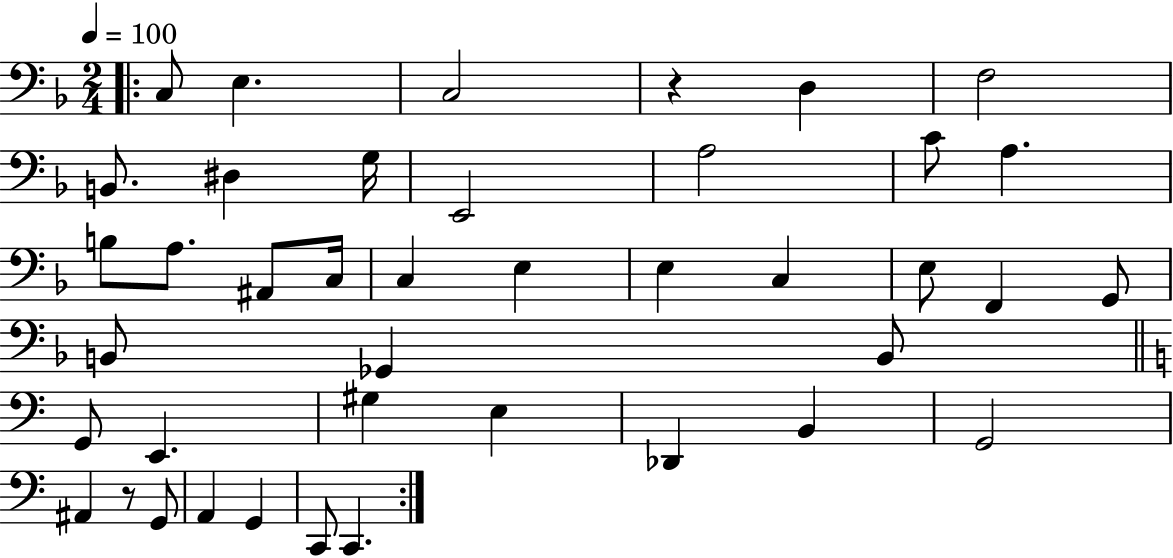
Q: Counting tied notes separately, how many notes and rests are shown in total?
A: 41